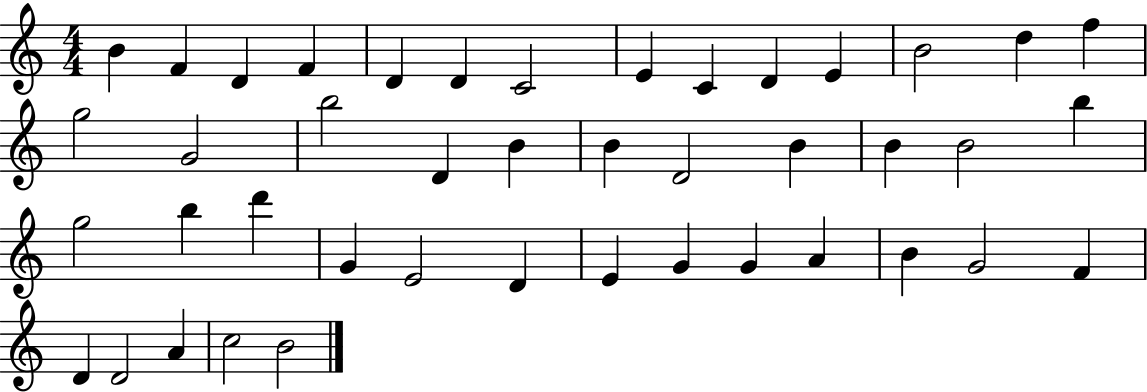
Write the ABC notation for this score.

X:1
T:
M:4/4
L:1/8
K:C
B2 F2 D2 F2 | D2 D2 C4 | E2 C2 D2 E2 | B4 d2 f2 |
g4 G4 | b4 D2 B2 | B2 D4 B2 | B2 B4 b2 |
g4 b2 d'2 | G2 E4 D2 | E2 G2 G2 A2 | B2 G4 F2 |
D2 D4 A2 | c4 B4 |]